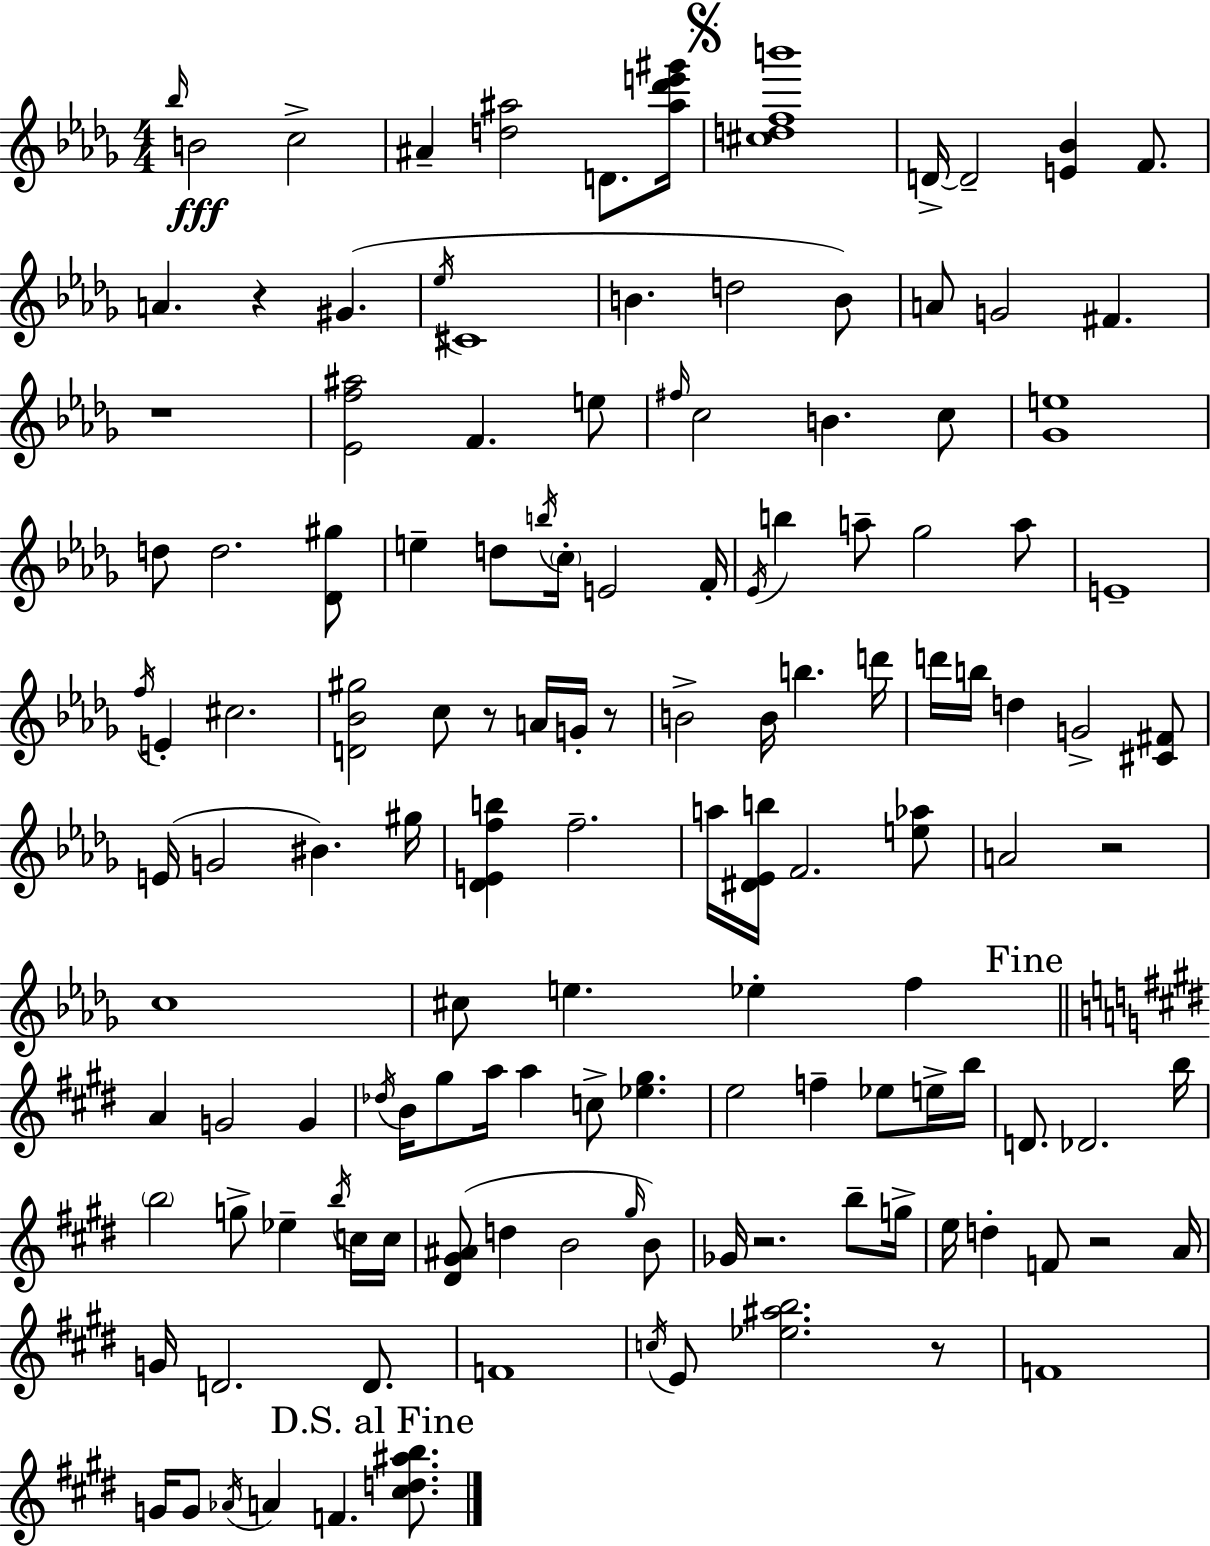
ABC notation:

X:1
T:
M:4/4
L:1/8
K:Bbm
{b/2} !fff!=B4 !accent!c4 | !tenuto!^A2 [=d^a]4 =D3/2 [^a_d'=e'^g']/2 !segno!| [^c=df=b']8 | !accent!=D/2- !tenuto!=D4 [=EB]2 F3/2 |
=A3 z2 (^G3 | {/e/2} ^C8 | =B3 =d4 =B) | =A =G4 ^F3 |
z8 | [Ef^a]4 F3 =e | {^f/2} c4 =B3 c | [G=e]8 |
=d =d6 [_D^g] | !tenuto!=e2 =d {/=b/2} .c/2 =E4 .F/2 | {/E/2} =b2 !tenuto!=a g4 =a | !tenuto!=E8 |
{/f/2} .=E2 ^c6 | [=DB^g]4 c z =A/2 .=G/2 z | !accent!=B4 =B/2 =b3 =d'/2 | =d'/2 =b/2 =d2 !accent!=G4 [^C^F] |
(=E/2 =G4 ^B3) ^g/2 | [D=Ef=b]2 !tenuto!f6 | =a/2 [^DE=b]/2 F6 [=e_a] | =A4 z4 |
c8 | ^c =e3 ._e2 f2 "^Fine"||
K:E
A2 =G4 =G2 | {/_d/2} B/2 g a/2 a2 !accent!=c [_eg]3 | e4 !tenuto!=f2 _e !accent!=e/2 b/2 | =D3/2 _D6 b/2 |
b4 !accent!=g !tenuto!_e2 {/b/2} =c/2 =c/2 | ([DG^A] =d2 B4 {g/2} B) | _G/2 z6 !tenuto!b !accent!=g/2 | e/2 .=d2 =F z4 A/2 |
=G/2 =D6 =D3/2 | =F8 | {/=c/2} E [_e^ab]6 z | =F8 |
=G/2 =G {/_A/2} =A2 =F3 [c=d^ab]3/2 "^D.S. al Fine"|]